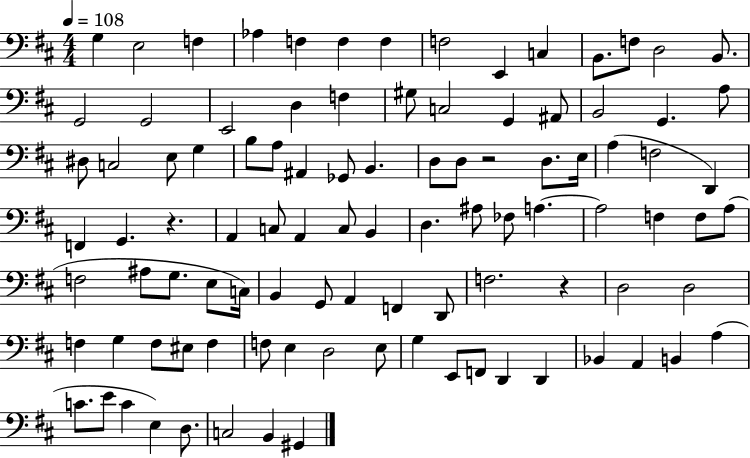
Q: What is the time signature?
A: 4/4